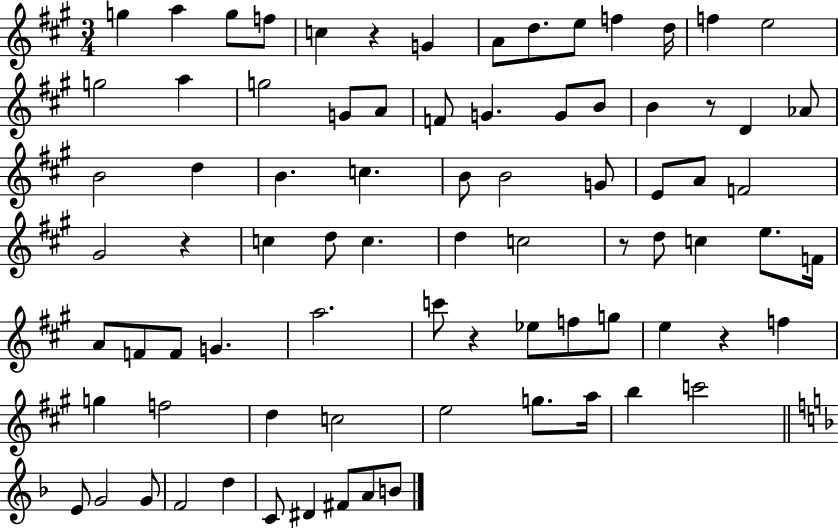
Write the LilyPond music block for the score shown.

{
  \clef treble
  \numericTimeSignature
  \time 3/4
  \key a \major
  g''4 a''4 g''8 f''8 | c''4 r4 g'4 | a'8 d''8. e''8 f''4 d''16 | f''4 e''2 | \break g''2 a''4 | g''2 g'8 a'8 | f'8 g'4. g'8 b'8 | b'4 r8 d'4 aes'8 | \break b'2 d''4 | b'4. c''4. | b'8 b'2 g'8 | e'8 a'8 f'2 | \break gis'2 r4 | c''4 d''8 c''4. | d''4 c''2 | r8 d''8 c''4 e''8. f'16 | \break a'8 f'8 f'8 g'4. | a''2. | c'''8 r4 ees''8 f''8 g''8 | e''4 r4 f''4 | \break g''4 f''2 | d''4 c''2 | e''2 g''8. a''16 | b''4 c'''2 | \break \bar "||" \break \key f \major e'8 g'2 g'8 | f'2 d''4 | c'8 dis'4 fis'8 a'8 b'8 | \bar "|."
}